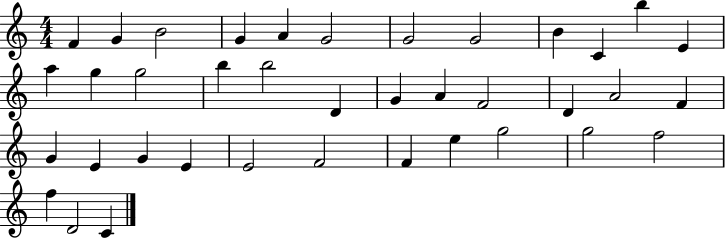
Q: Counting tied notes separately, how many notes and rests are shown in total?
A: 38